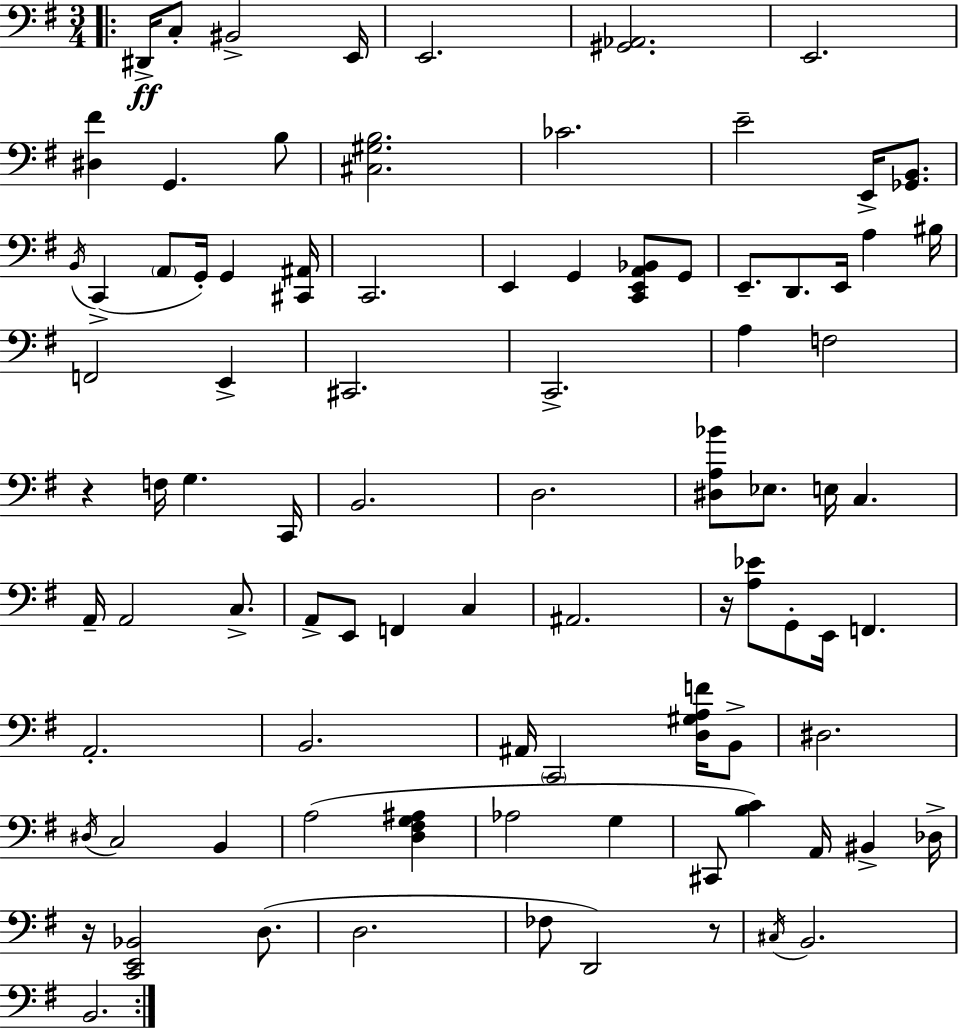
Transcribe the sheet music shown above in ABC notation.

X:1
T:
M:3/4
L:1/8
K:Em clef=bass
|: !ff!!accent!^D,,/2 .C, !accent!^B,,4 E,,/2 | E,,6 | [^G,,_A,,]6 | E,,6 |
[^D,F]2 G,,3 B, | [^C,^G,B,]6 | _C6 | !tenuto!E4 !accent!E,,/2 [_G,,B,,]3/2 |
{/B,,/2} (!accent!C,,2 A,, .G,,/2) G,,2 [^C,,^A,,]/2 | C,,6 | E,,2 G,,2 [C,,E,,A,,_B,,] G,, | !tenuto!E,,3/2 D,,3/2 E,,/2 A,2 ^B,/2 |
=F,,4 !accent!E,,2 | ^C,,6 | !accent!C,,6 | A,2 =F,4 |
z2 =F,/2 G,3 C,,/2 | B,,6 | D,6 | [^D,A,_B] _E,3/2 =E,/2 C,3 |
!tenuto!A,,/2 A,,4 !accent!C,3/2 | !accent!A,, E,, =F,,2 C,2 | ^A,,6 | z/2 [A,_E] .G,, =E,,/2 =F,,3 |
.A,,6 | B,,6 | ^A,,/2 C,,4 [D,^G,=A,=F]/2 !accent!B,, | ^D,6 |
{/^D,/2} C,4 B,,2 | (A,4 [D,F,G,^A,]2 | _A,4 G,2 | ^C,, [B,=C]2) A,,/2 !accent!^B,,2 !accent!_D,/2 |
z/2 [C,,E,,_B,,]4 (D,3/2 | D,6 | _F, D,,4) z | {/^C,/2} B,,6 |
B,,6 :|